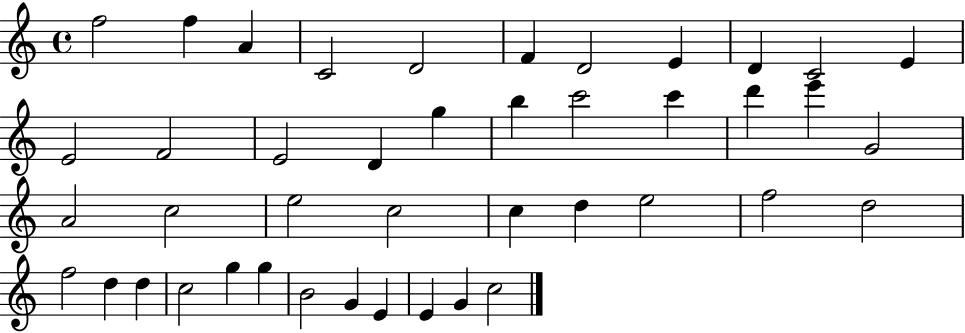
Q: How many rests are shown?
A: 0